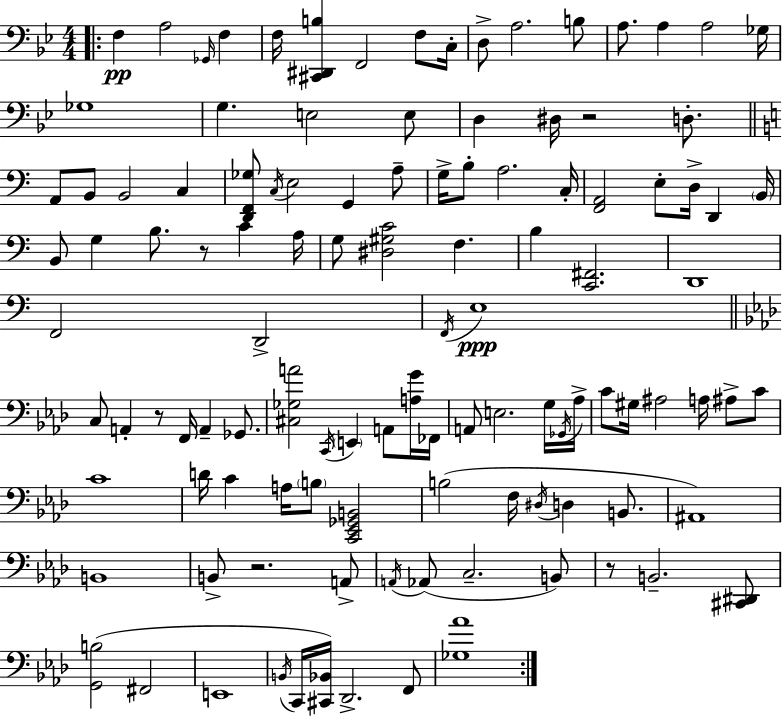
X:1
T:
M:4/4
L:1/8
K:Bb clef=bass
|: !pp!F,2 A,4 {_G,,/2} F,2 | F,/2 [^C,,^D,,=B,]2 F,,4 F, .=C,/2 | !accent!D, A,6 =B, | A,3/2 A,2 A,4 _G,/2 |
_G,8 | G,3 =E,4 =E, | D,2 ^D,/2 z4 .=D,3/2 ||
K:C clef=bass
A,, B,, B,,4 C,2 | [D,,F,,_G,] {/C,/2} E,4 =G,,2 !tenuto!A, | !accent!G,/2 .B, A,6 .C,/2 | [F,,A,,]4 .E, !accent!D,/2 D,,2 B,,/2 |
B,, G,2 B,3/2 z C2 A,/2 | G, [^D,^G,C]4 F,3 | B,2 [C,,^F,,]6 | D,,8 |
F,,4 !accent!D,,4 | {/F,,/2} !ppp!E,8 ||
K:Fm clef=bass
C, .=A,,2 z F,,/2 !tenuto!=A,,2 _G,,3/2 | [^C,_G,=A]4 {/=C,,/2} =E,,2 =A,, [=A,=G]/2 _F,,/2 | =A,, =E,6 G,/2 {/_G,,/2} !accent!_A,/2 | C ^G,/2 ^A,4 =A,/2 !accent!^A, C |
C8 | =D/2 C2 =A,/2 =B, [C,,E,,_G,,=B,,]4 | (=B,4 F,/2 {/^D,/2} =D,2 =B,,3/2 | ^A,,8) |
=B,,8 | !accent!=B,, z6 !accent!=A,, | {/=A,,/2} (_A,, !tenuto!C,6 =B,,) | z !tenuto!=B,,6 [^C,,^D,,] |
([G,,=B,]4 ^F,,4 | =E,,8 | {/=B,,/2} C,,/2 [^C,,_B,,]/2) !accent!D,,6 F,, | [_G,A]8 :|